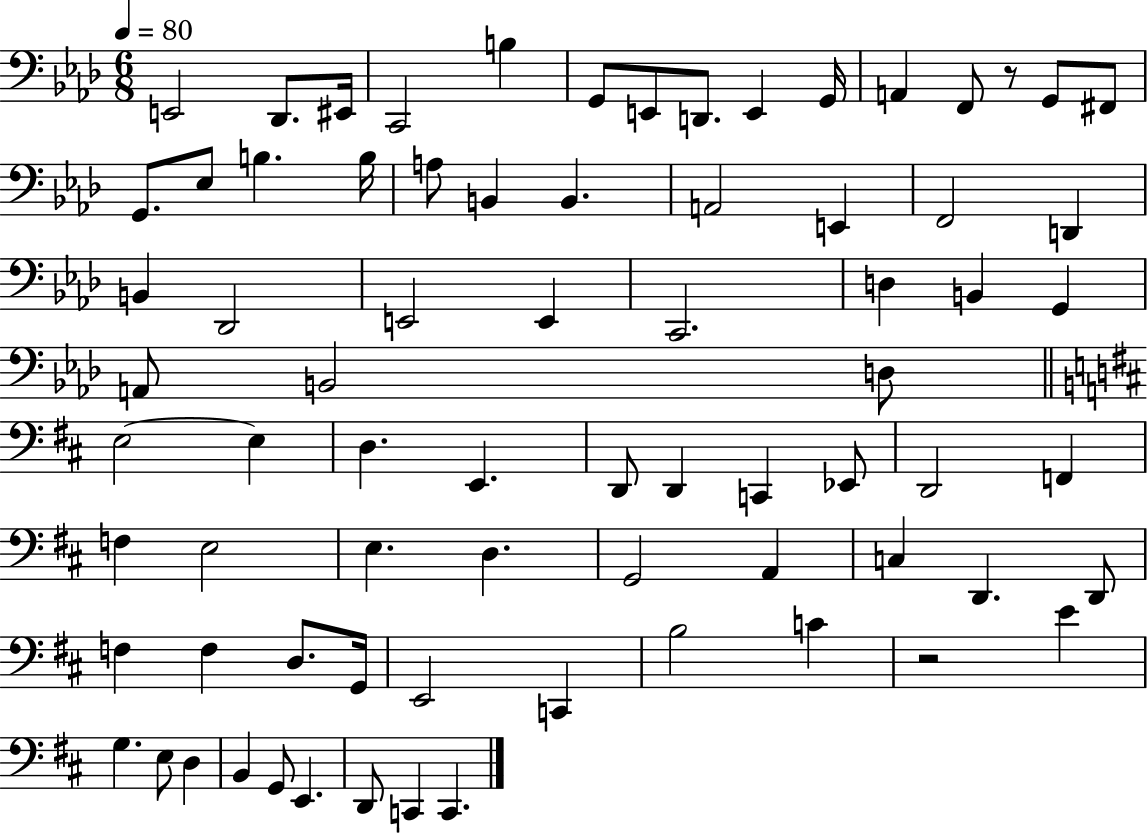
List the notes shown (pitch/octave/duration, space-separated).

E2/h Db2/e. E#2/s C2/h B3/q G2/e E2/e D2/e. E2/q G2/s A2/q F2/e R/e G2/e F#2/e G2/e. Eb3/e B3/q. B3/s A3/e B2/q B2/q. A2/h E2/q F2/h D2/q B2/q Db2/h E2/h E2/q C2/h. D3/q B2/q G2/q A2/e B2/h D3/e E3/h E3/q D3/q. E2/q. D2/e D2/q C2/q Eb2/e D2/h F2/q F3/q E3/h E3/q. D3/q. G2/h A2/q C3/q D2/q. D2/e F3/q F3/q D3/e. G2/s E2/h C2/q B3/h C4/q R/h E4/q G3/q. E3/e D3/q B2/q G2/e E2/q. D2/e C2/q C2/q.